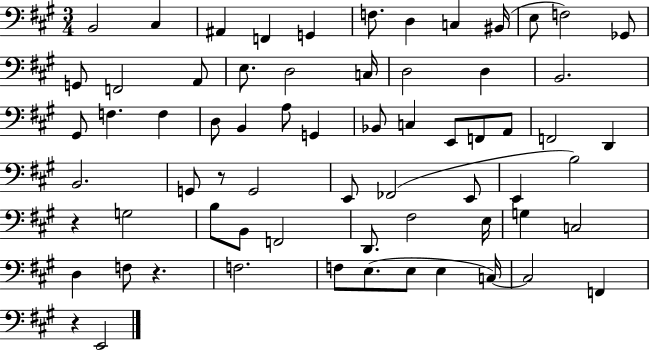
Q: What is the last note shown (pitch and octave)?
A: E2